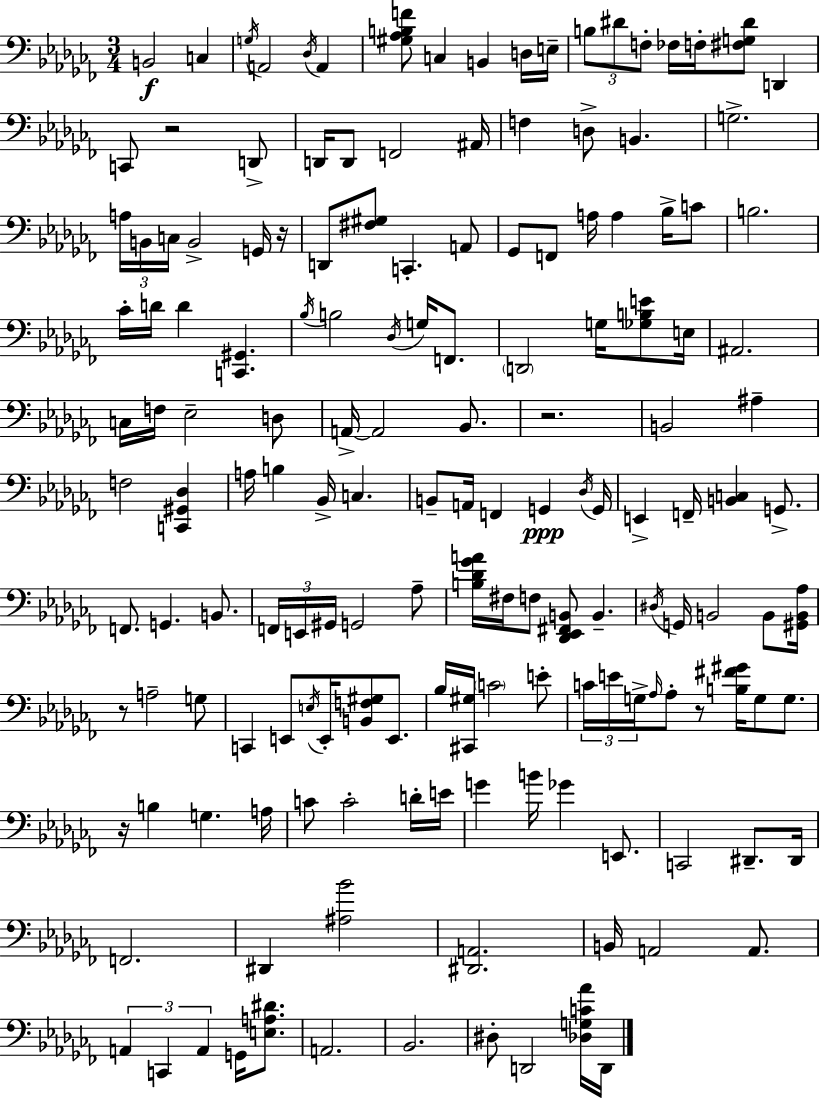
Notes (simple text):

B2/h C3/q {G3/s} A2/h {Db3/s} A2/q [G#3,Ab3,B3,F4]/e C3/q B2/q D3/s E3/s 3(B3/e D#4/e F3/e) Fb3/s F3/s [F#3,G3,D#4]/e D2/q C2/e R/h D2/e D2/s D2/e F2/h A#2/s F3/q D3/e B2/q. G3/h. 3(A3/s B2/s C3/s) B2/h G2/s R/s D2/e [F#3,G#3]/e C2/q. A2/e Gb2/e F2/e A3/s A3/q Bb3/s C4/e B3/h. Cb4/s D4/s D4/q [C2,G#2]/q. {Bb3/s} B3/h {Db3/s} G3/s F2/e. D2/h G3/s [Gb3,B3,E4]/e E3/s A#2/h. C3/s F3/s Eb3/h D3/e A2/s A2/h Bb2/e. R/h. B2/h A#3/q F3/h [C2,G#2,Db3]/q A3/s B3/q Bb2/s C3/q. B2/e A2/s F2/q G2/q {Db3/s} G2/s E2/q F2/s [B2,C3]/q G2/e. F2/e. G2/q. B2/e. 3(F2/s E2/s G#2/s) G2/h Ab3/e [B3,Db4,Gb4,A4]/s F#3/s F3/e [Db2,Eb2,F#2,B2]/e B2/q. {D#3/s} G2/s B2/h B2/e [G#2,B2,Ab3]/s R/e A3/h G3/e C2/q E2/e {E3/s} E2/s [B2,F3,G#3]/e E2/e. Bb3/s [C#2,G#3]/s C4/h E4/e 3(C4/s E4/s G3/s) {Ab3/s} Ab3/e R/e [B3,F#4,G#4]/s G3/e G3/e. R/s B3/q G3/q. A3/s C4/e C4/h D4/s E4/s G4/q B4/s Gb4/q E2/e. C2/h D#2/e. D#2/s F2/h. D#2/q [A#3,Bb4]/h [D#2,A2]/h. B2/s A2/h A2/e. 3(A2/q C2/q A2/q) G2/s [E3,A3,D#4]/e. A2/h. Bb2/h. D#3/e D2/h [Db3,G3,C4,Ab4]/s D2/s